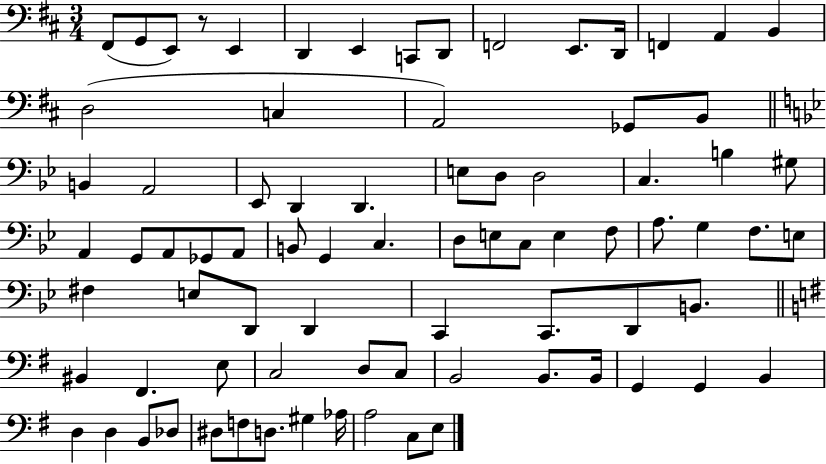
F#2/e G2/e E2/e R/e E2/q D2/q E2/q C2/e D2/e F2/h E2/e. D2/s F2/q A2/q B2/q D3/h C3/q A2/h Gb2/e B2/e B2/q A2/h Eb2/e D2/q D2/q. E3/e D3/e D3/h C3/q. B3/q G#3/e A2/q G2/e A2/e Gb2/e A2/e B2/e G2/q C3/q. D3/e E3/e C3/e E3/q F3/e A3/e. G3/q F3/e. E3/e F#3/q E3/e D2/e D2/q C2/q C2/e. D2/e B2/e. B#2/q F#2/q. E3/e C3/h D3/e C3/e B2/h B2/e. B2/s G2/q G2/q B2/q D3/q D3/q B2/e Db3/e D#3/e F3/e D3/e. G#3/q Ab3/s A3/h C3/e E3/e